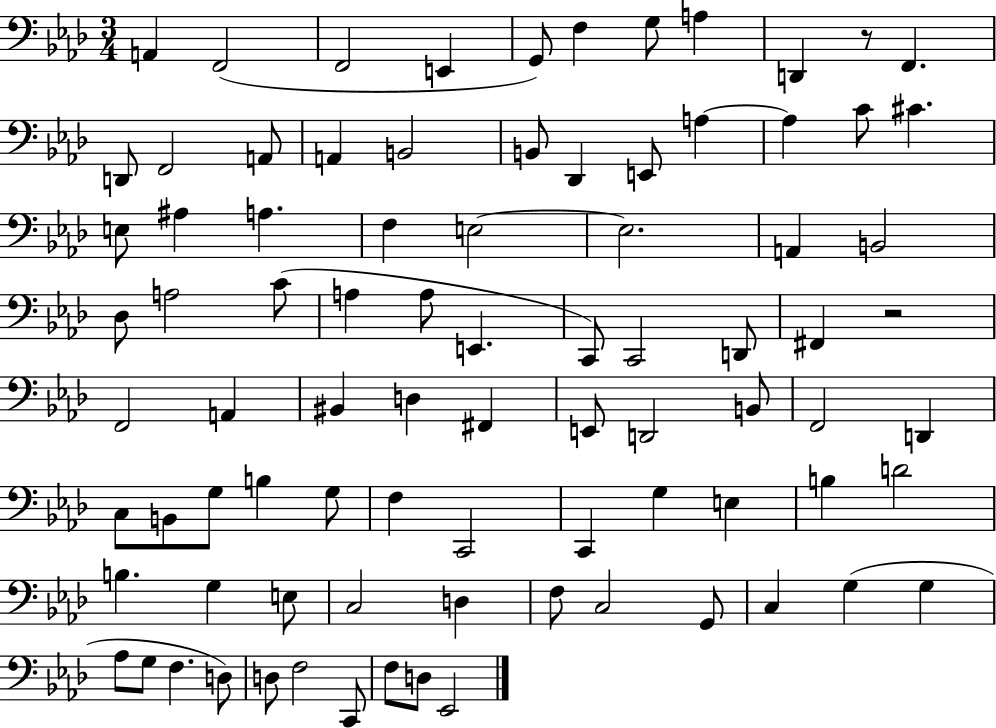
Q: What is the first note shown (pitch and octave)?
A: A2